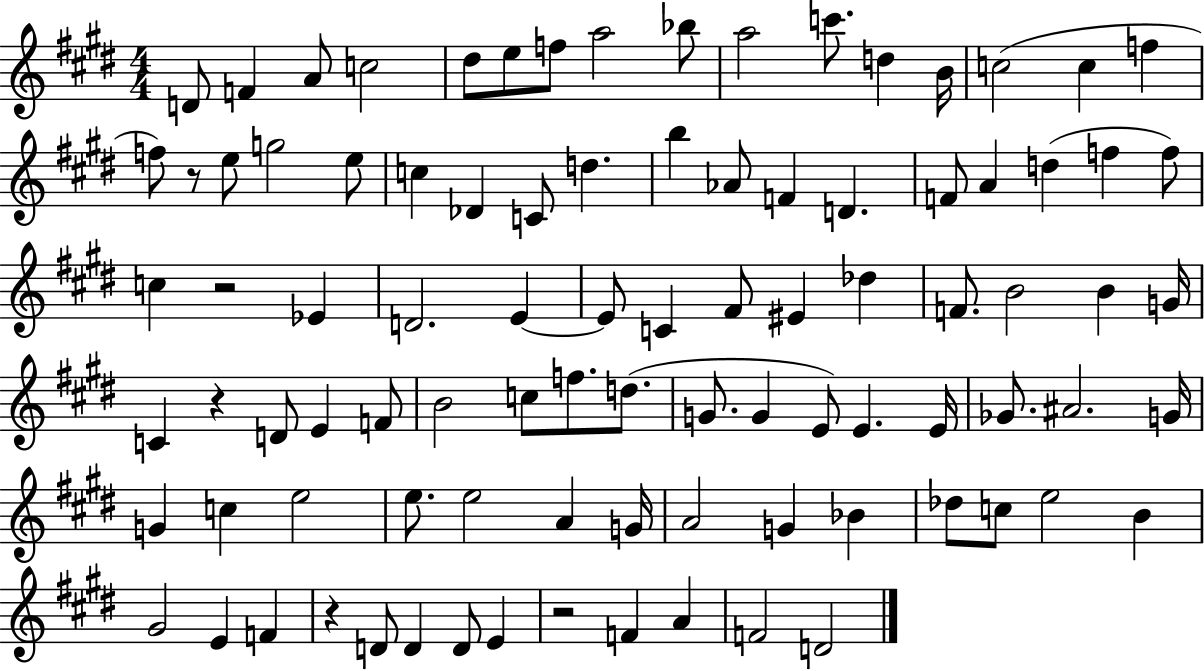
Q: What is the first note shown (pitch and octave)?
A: D4